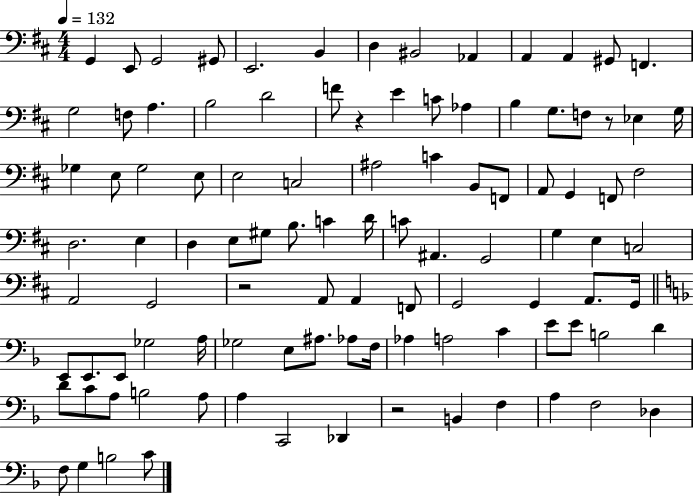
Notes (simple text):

G2/q E2/e G2/h G#2/e E2/h. B2/q D3/q B#2/h Ab2/q A2/q A2/q G#2/e F2/q. G3/h F3/e A3/q. B3/h D4/h F4/e R/q E4/q C4/e Ab3/q B3/q G3/e. F3/e R/e Eb3/q G3/s Gb3/q E3/e Gb3/h E3/e E3/h C3/h A#3/h C4/q B2/e F2/e A2/e G2/q F2/e F#3/h D3/h. E3/q D3/q E3/e G#3/e B3/e. C4/q D4/s C4/e A#2/q. G2/h G3/q E3/q C3/h A2/h G2/h R/h A2/e A2/q F2/e G2/h G2/q A2/e. G2/s E2/e E2/e. E2/e Gb3/h A3/s Gb3/h E3/e A#3/e. Ab3/e F3/s Ab3/q A3/h C4/q E4/e E4/e B3/h D4/q D4/e C4/e A3/e B3/h A3/e A3/q C2/h Db2/q R/h B2/q F3/q A3/q F3/h Db3/q F3/e G3/q B3/h C4/e